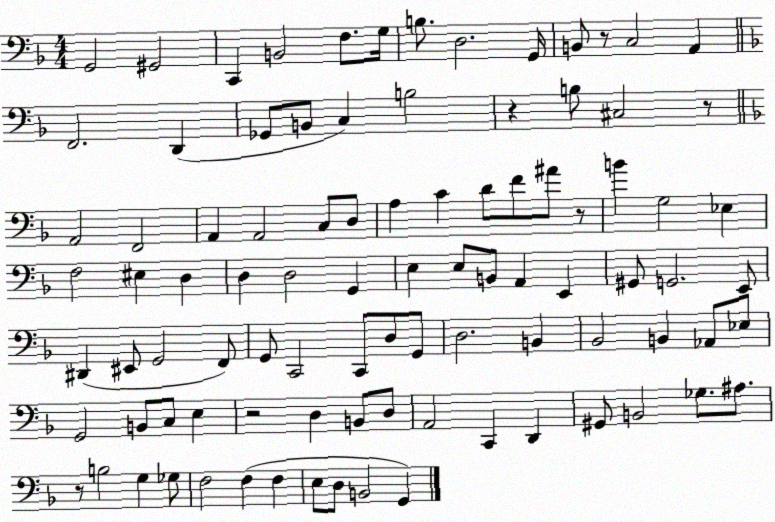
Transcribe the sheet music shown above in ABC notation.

X:1
T:
M:4/4
L:1/8
K:F clef=bass
G,,4 ^G,,4 | C,,2 =B,,4 F,3/2 G,/2 | =B,3/2 D,6 G,,/2 | =B,, z C,4 A,,2 ||
K:Dm clef=bass
F,,6 (D,,2 | _G,, =B,, C,2) =B,4 | z2 =B, ^C,4 z ||
K:Dm clef=bass
A,,4 F,,4 | A,,2 A,,4 C, D, | A,2 C2 D F ^A z | =B2 G,4 _E,2 |
F,4 ^E,2 D,2 | D,2 D,4 G,,2 | E,2 E, =B,, A,,2 E,,2 | ^G,, =G,,6 E,, |
(^D,,2 ^E,, G,,4 F,,) | G,, C,,4 C,, D, G,, | D,6 =B,,2 | B,,4 =B,,2 _A,, _E, |
G,,4 =B,, C, E,2 | z4 D,2 =B,, D, | A,,4 C,,2 D,,2 | ^G,, =B,,4 _G,3/2 ^A,3/2 |
z =B,4 G,2 _G, | F,4 (F,2 F,2 | E, D, =B,,4 G,,2) |]